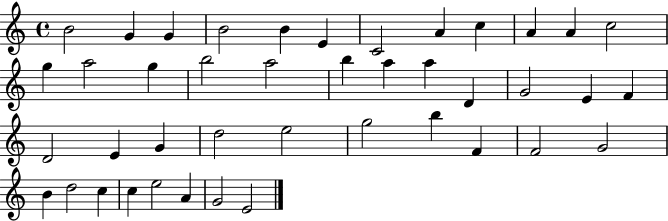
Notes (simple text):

B4/h G4/q G4/q B4/h B4/q E4/q C4/h A4/q C5/q A4/q A4/q C5/h G5/q A5/h G5/q B5/h A5/h B5/q A5/q A5/q D4/q G4/h E4/q F4/q D4/h E4/q G4/q D5/h E5/h G5/h B5/q F4/q F4/h G4/h B4/q D5/h C5/q C5/q E5/h A4/q G4/h E4/h